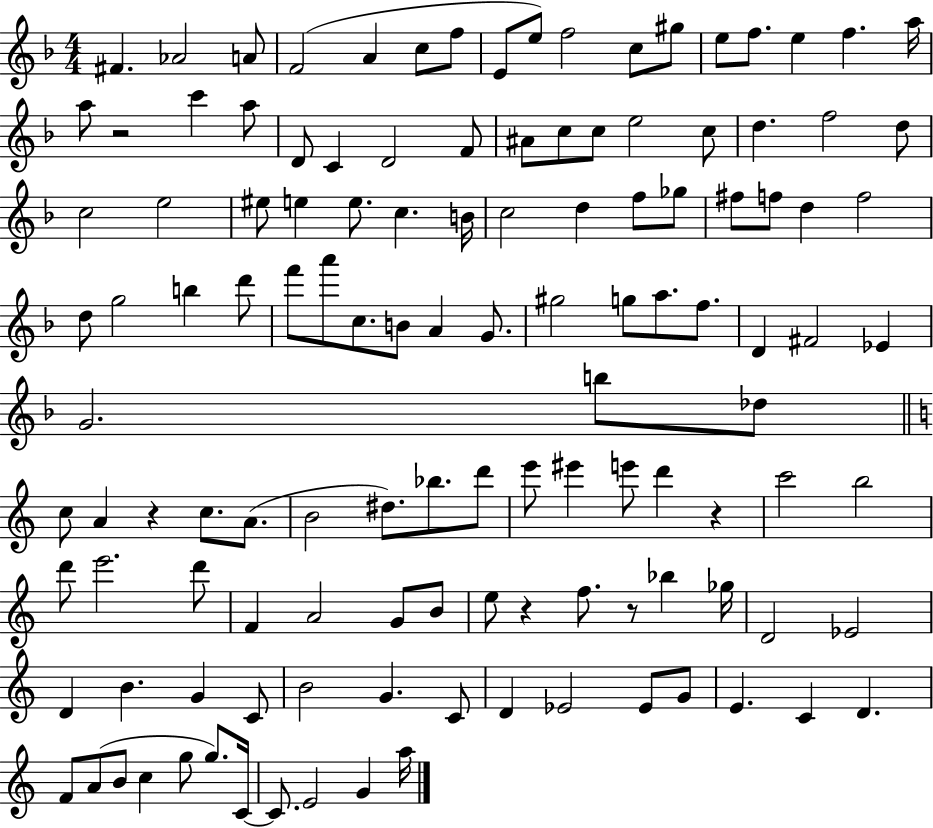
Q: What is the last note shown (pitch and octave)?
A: A5